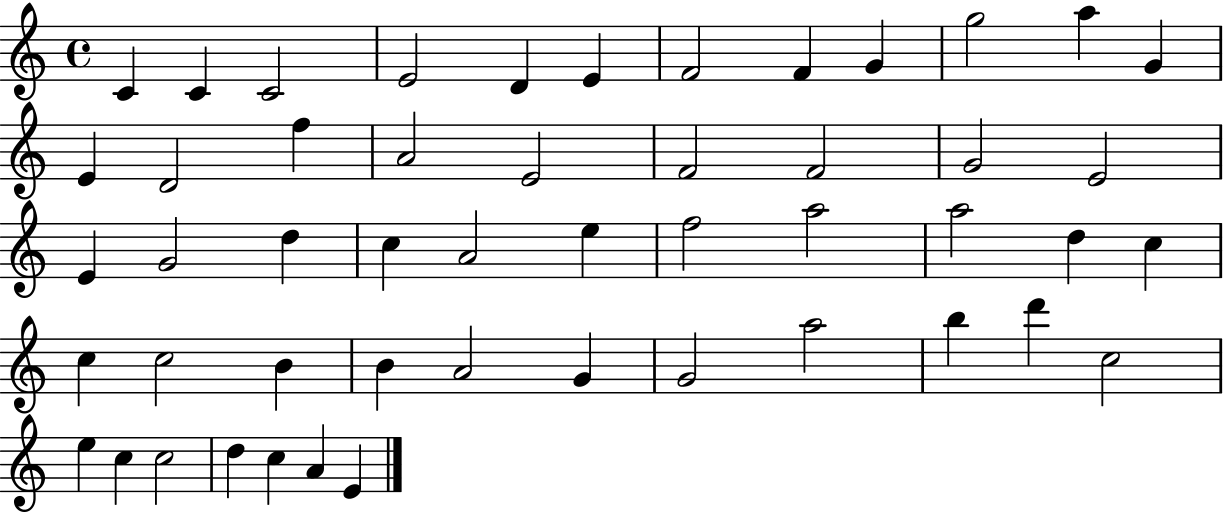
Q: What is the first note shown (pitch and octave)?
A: C4